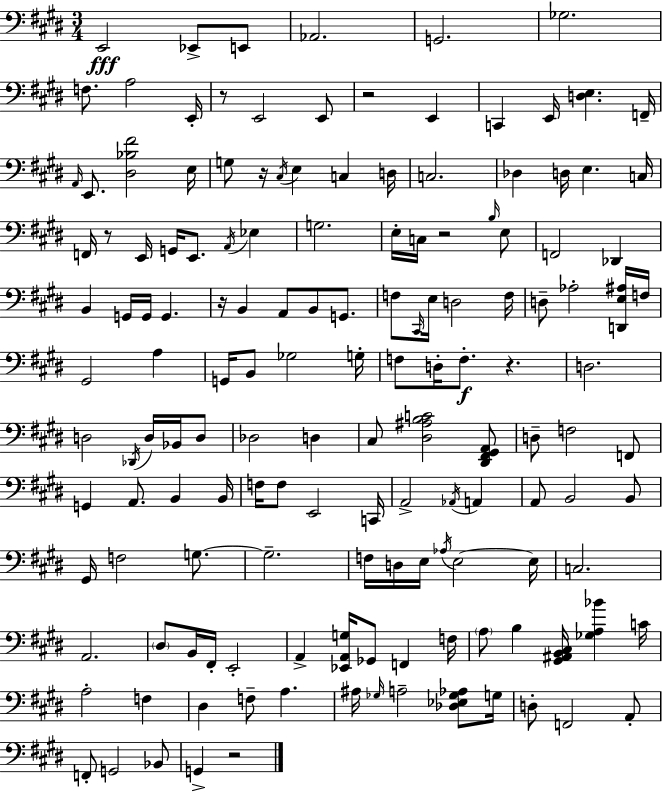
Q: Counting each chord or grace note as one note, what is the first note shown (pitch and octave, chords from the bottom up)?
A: E2